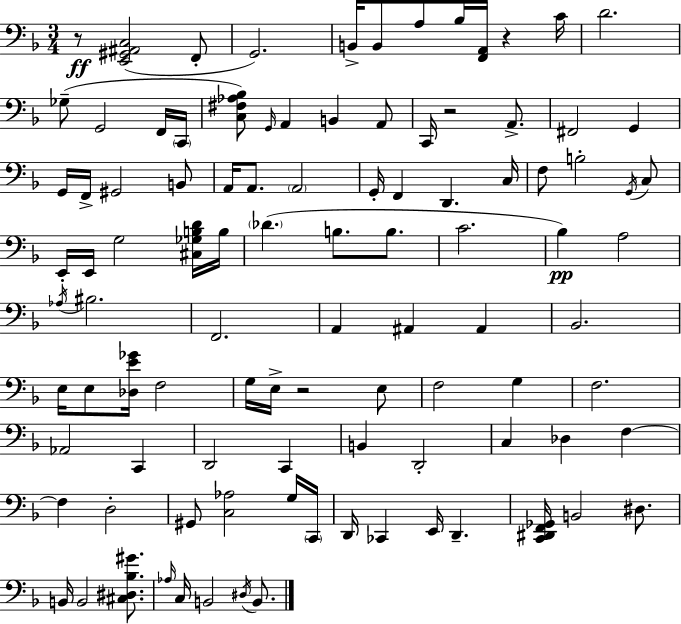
R/e [E2,G#2,A#2,C3]/h F2/e G2/h. B2/s B2/e A3/e Bb3/s [F2,A2]/s R/q C4/s D4/h. Gb3/e G2/h F2/s C2/s [C3,F#3,Ab3,Bb3]/e {G2/s} A2/q B2/q A2/e C2/s R/h A2/e. F#2/h G2/q G2/s F2/s G#2/h B2/e A2/s A2/e. A2/h G2/s F2/q D2/q. C3/s F3/e B3/h {G2/s} C3/e E2/s E2/s G3/h [C#3,Gb3,B3,D4]/s B3/s Db4/q. B3/e. B3/e. C4/h. Bb3/q A3/h {Ab3/s} B#3/h. F2/h. A2/q A#2/q A#2/q Bb2/h. E3/s E3/e [Db3,E4,Gb4]/s F3/h G3/s E3/s R/h E3/e F3/h G3/q F3/h. Ab2/h C2/q D2/h C2/q B2/q D2/h C3/q Db3/q F3/q F3/q D3/h G#2/e [C3,Ab3]/h G3/s C2/s D2/s Cb2/q E2/s D2/q. [C2,D#2,F2,Gb2]/s B2/h D#3/e. B2/s B2/h [C#3,D#3,Bb3,G#4]/e. {Ab3/s} C3/s B2/h {D#3/s} B2/e.